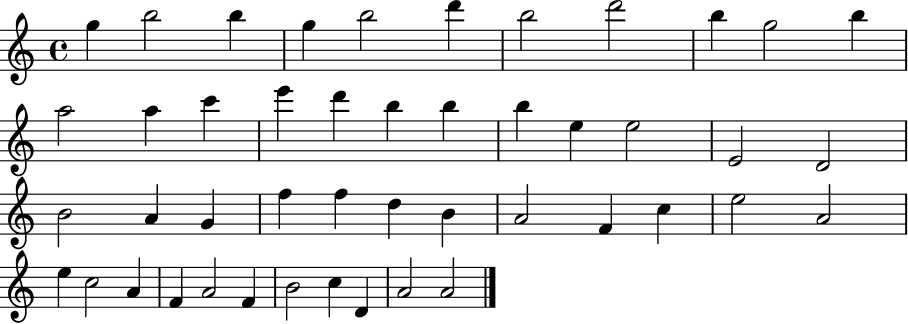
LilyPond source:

{
  \clef treble
  \time 4/4
  \defaultTimeSignature
  \key c \major
  g''4 b''2 b''4 | g''4 b''2 d'''4 | b''2 d'''2 | b''4 g''2 b''4 | \break a''2 a''4 c'''4 | e'''4 d'''4 b''4 b''4 | b''4 e''4 e''2 | e'2 d'2 | \break b'2 a'4 g'4 | f''4 f''4 d''4 b'4 | a'2 f'4 c''4 | e''2 a'2 | \break e''4 c''2 a'4 | f'4 a'2 f'4 | b'2 c''4 d'4 | a'2 a'2 | \break \bar "|."
}